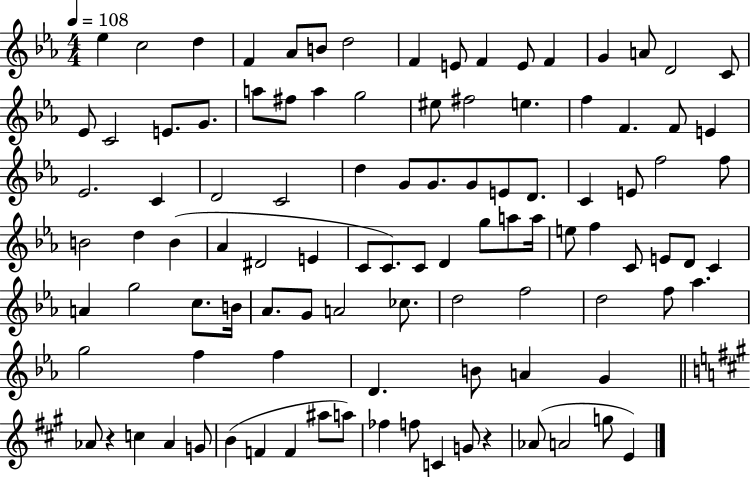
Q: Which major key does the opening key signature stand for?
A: Eb major